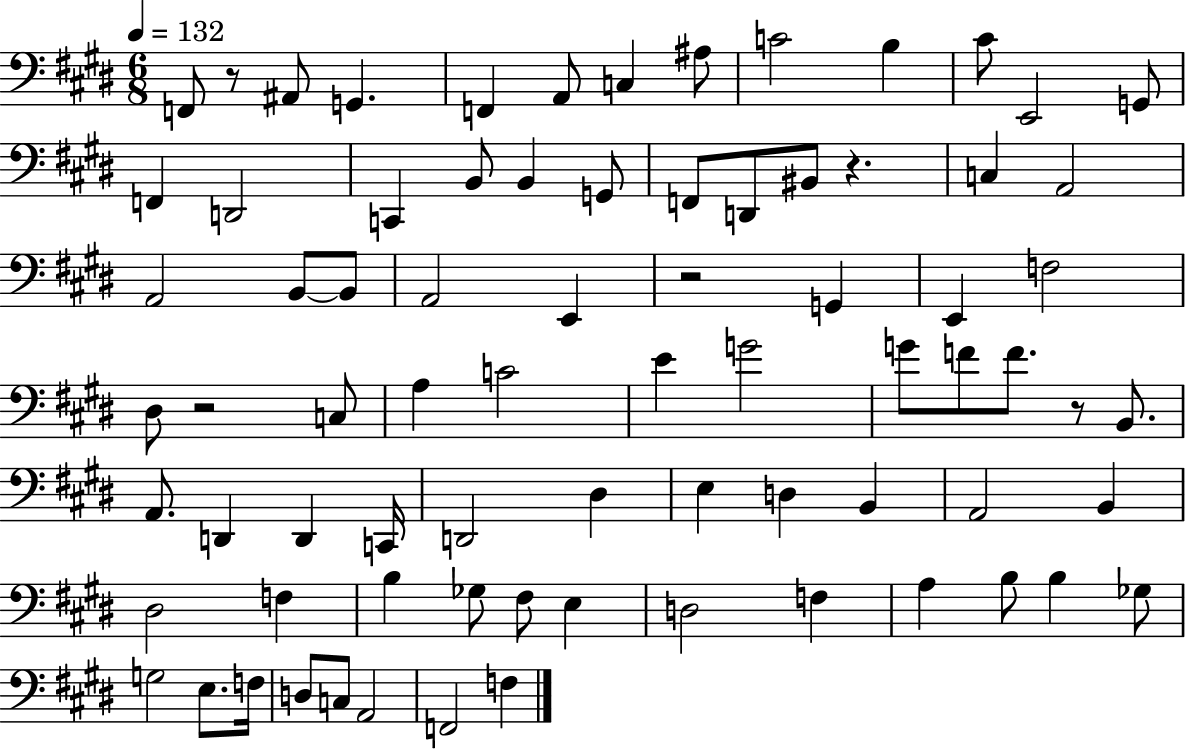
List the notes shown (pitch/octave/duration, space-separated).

F2/e R/e A#2/e G2/q. F2/q A2/e C3/q A#3/e C4/h B3/q C#4/e E2/h G2/e F2/q D2/h C2/q B2/e B2/q G2/e F2/e D2/e B#2/e R/q. C3/q A2/h A2/h B2/e B2/e A2/h E2/q R/h G2/q E2/q F3/h D#3/e R/h C3/e A3/q C4/h E4/q G4/h G4/e F4/e F4/e. R/e B2/e. A2/e. D2/q D2/q C2/s D2/h D#3/q E3/q D3/q B2/q A2/h B2/q D#3/h F3/q B3/q Gb3/e F#3/e E3/q D3/h F3/q A3/q B3/e B3/q Gb3/e G3/h E3/e. F3/s D3/e C3/e A2/h F2/h F3/q